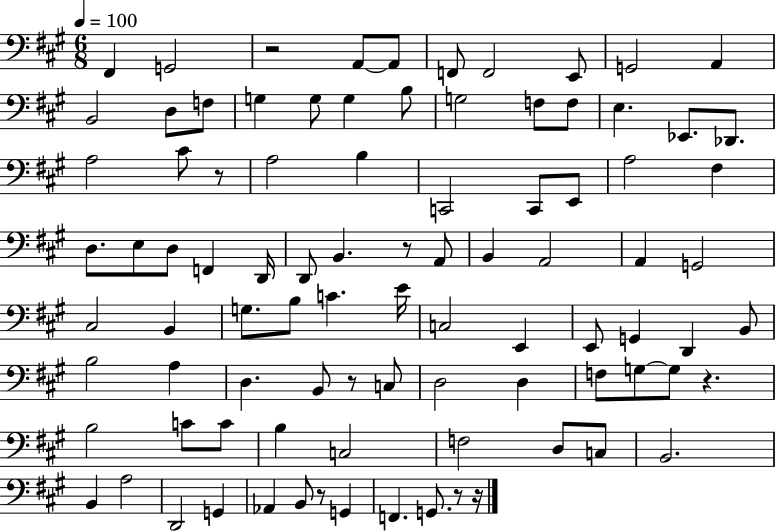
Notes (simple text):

F#2/q G2/h R/h A2/e A2/e F2/e F2/h E2/e G2/h A2/q B2/h D3/e F3/e G3/q G3/e G3/q B3/e G3/h F3/e F3/e E3/q. Eb2/e. Db2/e. A3/h C#4/e R/e A3/h B3/q C2/h C2/e E2/e A3/h F#3/q D3/e. E3/e D3/e F2/q D2/s D2/e B2/q. R/e A2/e B2/q A2/h A2/q G2/h C#3/h B2/q G3/e. B3/e C4/q. E4/s C3/h E2/q E2/e G2/q D2/q B2/e B3/h A3/q D3/q. B2/e R/e C3/e D3/h D3/q F3/e G3/e G3/e R/q. B3/h C4/e C4/e B3/q C3/h F3/h D3/e C3/e B2/h. B2/q A3/h D2/h G2/q Ab2/q B2/e R/e G2/q F2/q. G2/e. R/e R/s